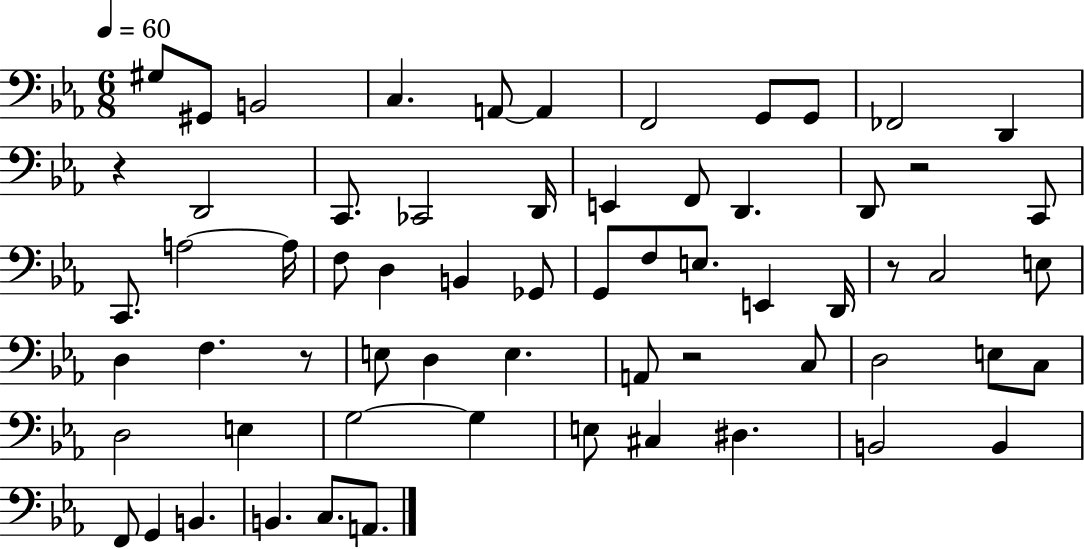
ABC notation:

X:1
T:
M:6/8
L:1/8
Q:1/4=60
K:Eb clef=bass
^G, ^G,, =B,,4 | C,3 =A,,- =A,,2 | F,,4 G,, G,, | _F,,4 D,,2 |
z2 D,,4 | C,,3/2 _C,,4 D,,/2 | =E,,2 F,, D,,3 | D,, z4 C,, |
C,,3/2 =A,4- =A,/2 | F, D,2 =B,,2 _G,, | G,, F, =E,3/2 =E,,2 D,,/2 | z C,4 =E, |
D,2 F,3 z | =E, D,2 =E,3 | =A,, z4 C, | D,4 =E, C, |
D,4 =E,2 | G,4- G,2 | =E, ^C,2 ^D,3 | =B,,4 =B,,2 |
F,, G,,2 =B,,3 | =B,,3 C,3/2 =A,,3/2 |]